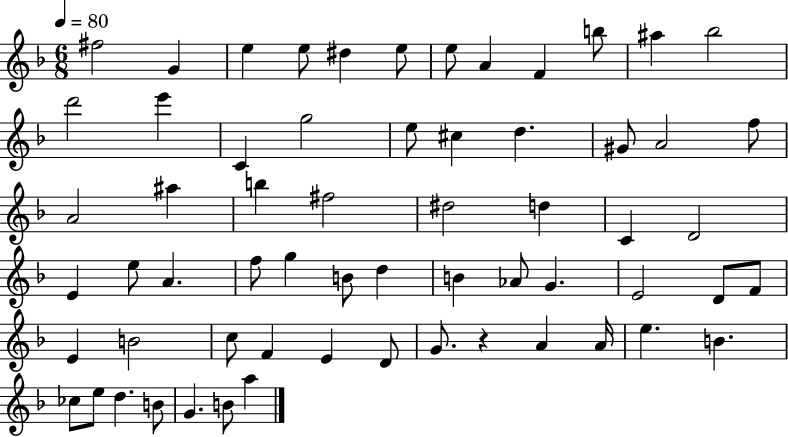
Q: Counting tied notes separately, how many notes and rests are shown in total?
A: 62